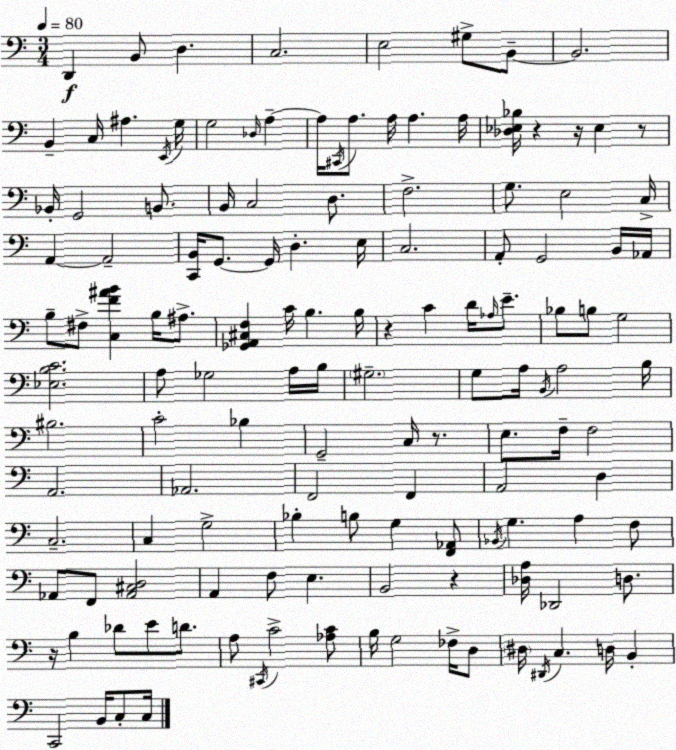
X:1
T:
M:3/4
L:1/8
Q:1/4=80
K:C clef=bass
!f!D,,2 B,, D,3 | C,6 | E,4 !accent!^G, !tenuto!B,,- | B,,6 |
!tenuto!B,,2 C,/2 ^A,3 {/E,,/2} G,/2 | G,4 {_D,/2} !tenuto!A,2- | A,/2 {/^C,,/2} A,3/2 A,/2 A,3 A,/2 | [_D,_E,_B,]/2 z2 z/2 _E,2 z |
._B,,/2 G,,4 =B,,3/2 | B,,/2 C,4 D,3/2 | !accent!F,6 | G,3/2 E,4 !accent!C,/2 |
A,,2- !tenuto!A,,4 | [C,,B,,]/2 G,,3/2- G,,/2 .D,3 E,/2 | C,6 | .A,, G,,4 B,,/2 _A,,/2 |
!tenuto!B, !accent!^F, [C,=F^AB]2 B,/2 !accent!^A,3/2 | [_G,,A,,^C,F,]2 =C/2 B,3 B,/2 | z2 C2 D/2 {_A,/2} !tenuto!E3/2 | _B, =B, G,4 |
[_E,B,C]6 | A, _G,4 A,/2 B,/2 | !tenuto!^G,6 | G, A,/2 {/B,,/2} A,4 B,/2 |
^B,6 | .C4 _B,2 | !tenuto!G,,4 C,/2 z3/2 | E,3/2 !tenuto!F,/2 F,4 |
A,,6 | _A,,6 | F,,4 F,,2 | A,,4 D,2 |
!tenuto!C,6 | C,2 !accent!G,4 | ._B,2 =B, G,2 [F,,_A,,] | {/_B,,/2} G,3 A,2 F, |
_A,, F,, [_A,,^C,D,]4 | A,,2 F, E,3 | B,,4 z2 | [_D,A,]/2 _D,,4 =D,3/2 |
z/2 B,2 _D E =D3/2 | A, {/^C,,/2} !accent!=C4 [_A,=C] | B,/2 G,4 !accent!_F,/2 D, | ^D,/2 {/^D,,/2} C,3 =D,/2 .B,,2 |
C,,4 B,,/2 .C, C,/2 |]